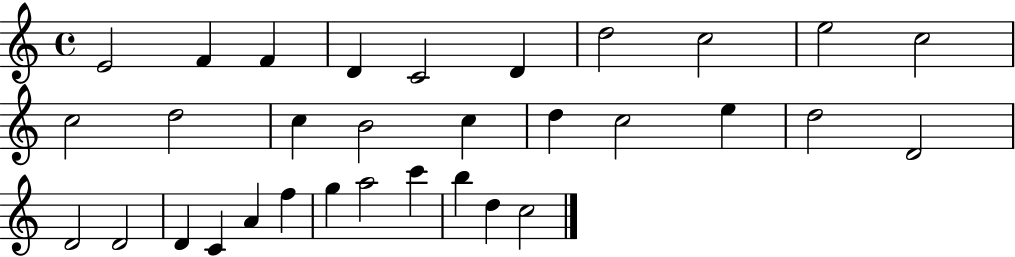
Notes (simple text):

E4/h F4/q F4/q D4/q C4/h D4/q D5/h C5/h E5/h C5/h C5/h D5/h C5/q B4/h C5/q D5/q C5/h E5/q D5/h D4/h D4/h D4/h D4/q C4/q A4/q F5/q G5/q A5/h C6/q B5/q D5/q C5/h